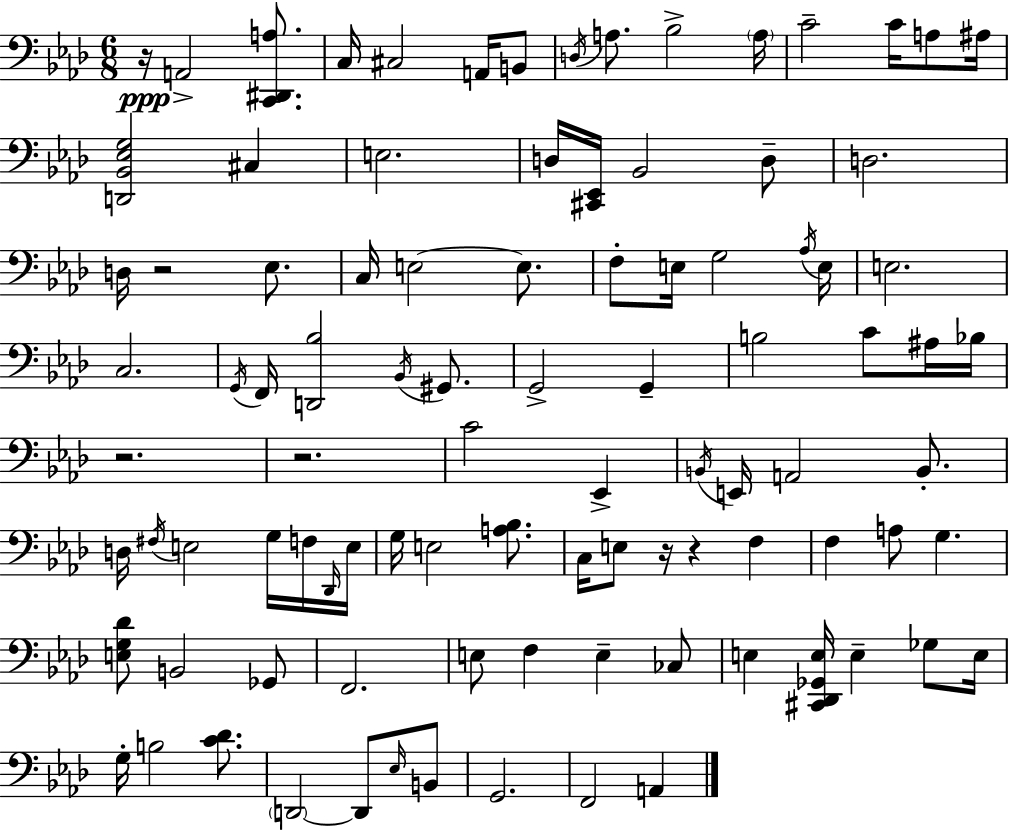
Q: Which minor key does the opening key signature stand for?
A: F minor